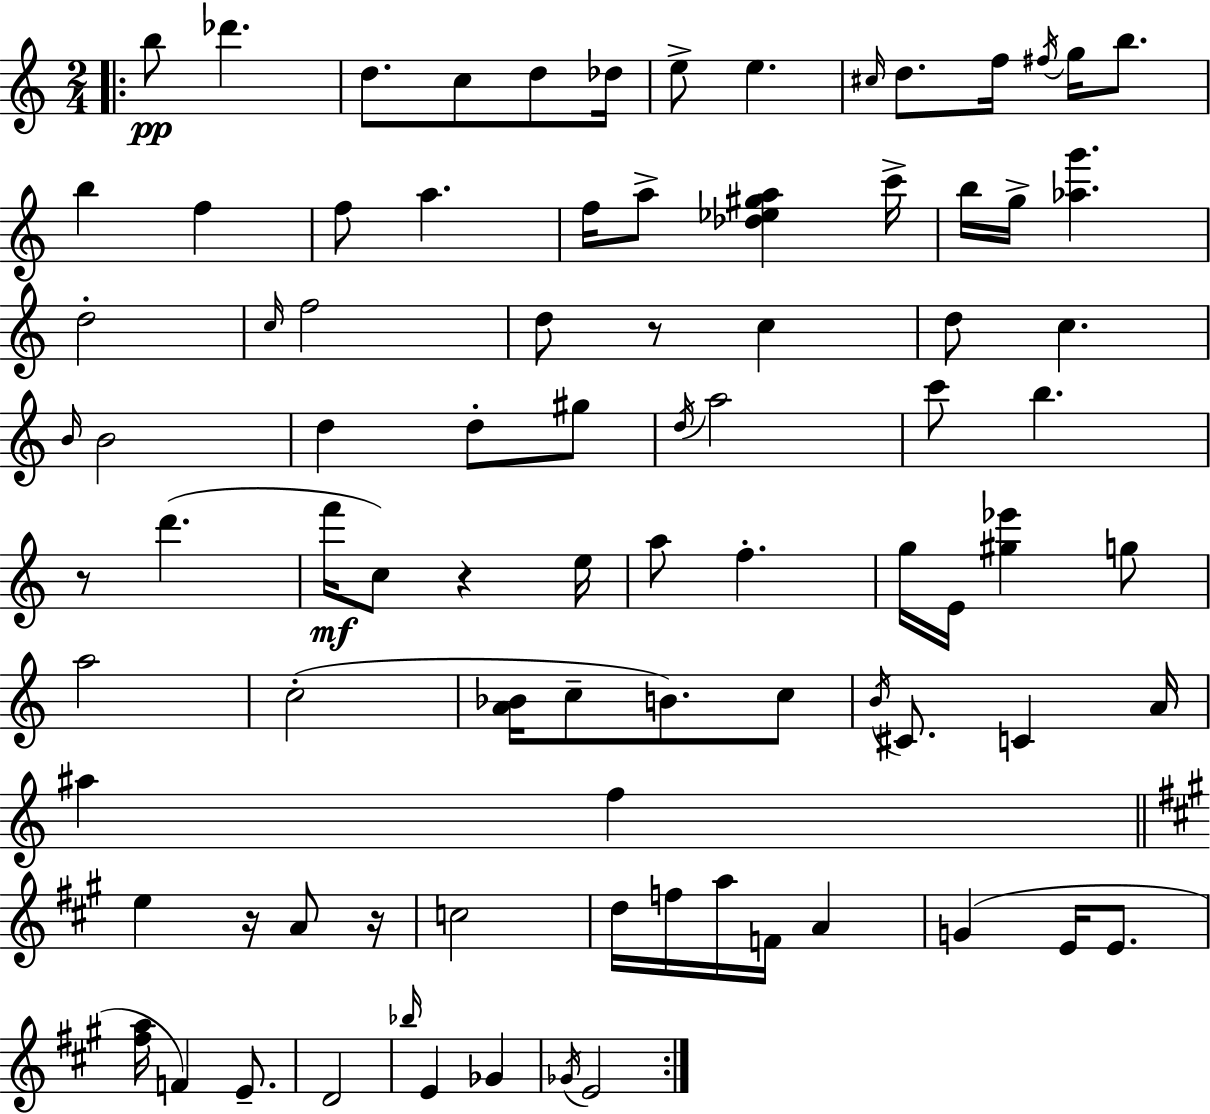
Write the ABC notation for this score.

X:1
T:
M:2/4
L:1/8
K:Am
|: !pp!b _d'3 | d3/2 c d _d/2 | !accent!e e3 | {^c/2} d3/2 f/2 {/^f/2} g/2 b3/2 |
b2 f2 | f a3 | f/2 !accent!a [_d_e^ga]2 !accent!c'/2 | b/2 !accent!g/2 [_ag']3 |
.d4 | {c/2} f4 | d z c2 | d c3 |
{B/2} B4 | d2 .d ^g | {/d/2} a4 | c' b3 |
z (d'3 | !mf!f'/2 c) z2 e/2 | a .f3 | g/2 E/2 [^g_e']2 =g |
a4 | (.c4 | [A_B]/2 !tenuto!c =B3/2) c | {/B/2} ^C3/2 =C2 A/2 |
^a2 f2 ||
K:A
e2 z/2 A z/2 | =c4 | d/2 =f/2 a/2 =F/2 A2 | (=G2 E/2 E3/2 |
[fa]/2 =F2) !tenuto!E3/2 | D4 | {_b/2} E2 _G2 | {/_G/2} E4 :|